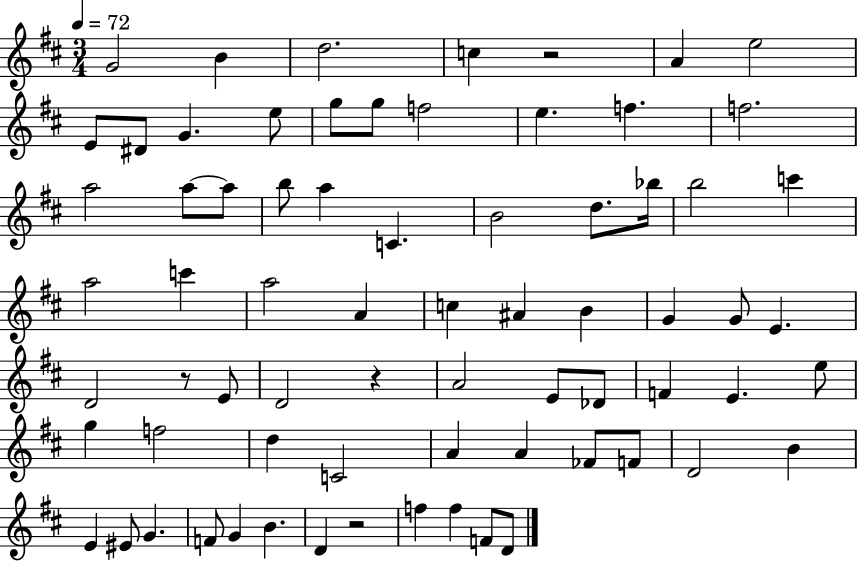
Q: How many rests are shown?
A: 4